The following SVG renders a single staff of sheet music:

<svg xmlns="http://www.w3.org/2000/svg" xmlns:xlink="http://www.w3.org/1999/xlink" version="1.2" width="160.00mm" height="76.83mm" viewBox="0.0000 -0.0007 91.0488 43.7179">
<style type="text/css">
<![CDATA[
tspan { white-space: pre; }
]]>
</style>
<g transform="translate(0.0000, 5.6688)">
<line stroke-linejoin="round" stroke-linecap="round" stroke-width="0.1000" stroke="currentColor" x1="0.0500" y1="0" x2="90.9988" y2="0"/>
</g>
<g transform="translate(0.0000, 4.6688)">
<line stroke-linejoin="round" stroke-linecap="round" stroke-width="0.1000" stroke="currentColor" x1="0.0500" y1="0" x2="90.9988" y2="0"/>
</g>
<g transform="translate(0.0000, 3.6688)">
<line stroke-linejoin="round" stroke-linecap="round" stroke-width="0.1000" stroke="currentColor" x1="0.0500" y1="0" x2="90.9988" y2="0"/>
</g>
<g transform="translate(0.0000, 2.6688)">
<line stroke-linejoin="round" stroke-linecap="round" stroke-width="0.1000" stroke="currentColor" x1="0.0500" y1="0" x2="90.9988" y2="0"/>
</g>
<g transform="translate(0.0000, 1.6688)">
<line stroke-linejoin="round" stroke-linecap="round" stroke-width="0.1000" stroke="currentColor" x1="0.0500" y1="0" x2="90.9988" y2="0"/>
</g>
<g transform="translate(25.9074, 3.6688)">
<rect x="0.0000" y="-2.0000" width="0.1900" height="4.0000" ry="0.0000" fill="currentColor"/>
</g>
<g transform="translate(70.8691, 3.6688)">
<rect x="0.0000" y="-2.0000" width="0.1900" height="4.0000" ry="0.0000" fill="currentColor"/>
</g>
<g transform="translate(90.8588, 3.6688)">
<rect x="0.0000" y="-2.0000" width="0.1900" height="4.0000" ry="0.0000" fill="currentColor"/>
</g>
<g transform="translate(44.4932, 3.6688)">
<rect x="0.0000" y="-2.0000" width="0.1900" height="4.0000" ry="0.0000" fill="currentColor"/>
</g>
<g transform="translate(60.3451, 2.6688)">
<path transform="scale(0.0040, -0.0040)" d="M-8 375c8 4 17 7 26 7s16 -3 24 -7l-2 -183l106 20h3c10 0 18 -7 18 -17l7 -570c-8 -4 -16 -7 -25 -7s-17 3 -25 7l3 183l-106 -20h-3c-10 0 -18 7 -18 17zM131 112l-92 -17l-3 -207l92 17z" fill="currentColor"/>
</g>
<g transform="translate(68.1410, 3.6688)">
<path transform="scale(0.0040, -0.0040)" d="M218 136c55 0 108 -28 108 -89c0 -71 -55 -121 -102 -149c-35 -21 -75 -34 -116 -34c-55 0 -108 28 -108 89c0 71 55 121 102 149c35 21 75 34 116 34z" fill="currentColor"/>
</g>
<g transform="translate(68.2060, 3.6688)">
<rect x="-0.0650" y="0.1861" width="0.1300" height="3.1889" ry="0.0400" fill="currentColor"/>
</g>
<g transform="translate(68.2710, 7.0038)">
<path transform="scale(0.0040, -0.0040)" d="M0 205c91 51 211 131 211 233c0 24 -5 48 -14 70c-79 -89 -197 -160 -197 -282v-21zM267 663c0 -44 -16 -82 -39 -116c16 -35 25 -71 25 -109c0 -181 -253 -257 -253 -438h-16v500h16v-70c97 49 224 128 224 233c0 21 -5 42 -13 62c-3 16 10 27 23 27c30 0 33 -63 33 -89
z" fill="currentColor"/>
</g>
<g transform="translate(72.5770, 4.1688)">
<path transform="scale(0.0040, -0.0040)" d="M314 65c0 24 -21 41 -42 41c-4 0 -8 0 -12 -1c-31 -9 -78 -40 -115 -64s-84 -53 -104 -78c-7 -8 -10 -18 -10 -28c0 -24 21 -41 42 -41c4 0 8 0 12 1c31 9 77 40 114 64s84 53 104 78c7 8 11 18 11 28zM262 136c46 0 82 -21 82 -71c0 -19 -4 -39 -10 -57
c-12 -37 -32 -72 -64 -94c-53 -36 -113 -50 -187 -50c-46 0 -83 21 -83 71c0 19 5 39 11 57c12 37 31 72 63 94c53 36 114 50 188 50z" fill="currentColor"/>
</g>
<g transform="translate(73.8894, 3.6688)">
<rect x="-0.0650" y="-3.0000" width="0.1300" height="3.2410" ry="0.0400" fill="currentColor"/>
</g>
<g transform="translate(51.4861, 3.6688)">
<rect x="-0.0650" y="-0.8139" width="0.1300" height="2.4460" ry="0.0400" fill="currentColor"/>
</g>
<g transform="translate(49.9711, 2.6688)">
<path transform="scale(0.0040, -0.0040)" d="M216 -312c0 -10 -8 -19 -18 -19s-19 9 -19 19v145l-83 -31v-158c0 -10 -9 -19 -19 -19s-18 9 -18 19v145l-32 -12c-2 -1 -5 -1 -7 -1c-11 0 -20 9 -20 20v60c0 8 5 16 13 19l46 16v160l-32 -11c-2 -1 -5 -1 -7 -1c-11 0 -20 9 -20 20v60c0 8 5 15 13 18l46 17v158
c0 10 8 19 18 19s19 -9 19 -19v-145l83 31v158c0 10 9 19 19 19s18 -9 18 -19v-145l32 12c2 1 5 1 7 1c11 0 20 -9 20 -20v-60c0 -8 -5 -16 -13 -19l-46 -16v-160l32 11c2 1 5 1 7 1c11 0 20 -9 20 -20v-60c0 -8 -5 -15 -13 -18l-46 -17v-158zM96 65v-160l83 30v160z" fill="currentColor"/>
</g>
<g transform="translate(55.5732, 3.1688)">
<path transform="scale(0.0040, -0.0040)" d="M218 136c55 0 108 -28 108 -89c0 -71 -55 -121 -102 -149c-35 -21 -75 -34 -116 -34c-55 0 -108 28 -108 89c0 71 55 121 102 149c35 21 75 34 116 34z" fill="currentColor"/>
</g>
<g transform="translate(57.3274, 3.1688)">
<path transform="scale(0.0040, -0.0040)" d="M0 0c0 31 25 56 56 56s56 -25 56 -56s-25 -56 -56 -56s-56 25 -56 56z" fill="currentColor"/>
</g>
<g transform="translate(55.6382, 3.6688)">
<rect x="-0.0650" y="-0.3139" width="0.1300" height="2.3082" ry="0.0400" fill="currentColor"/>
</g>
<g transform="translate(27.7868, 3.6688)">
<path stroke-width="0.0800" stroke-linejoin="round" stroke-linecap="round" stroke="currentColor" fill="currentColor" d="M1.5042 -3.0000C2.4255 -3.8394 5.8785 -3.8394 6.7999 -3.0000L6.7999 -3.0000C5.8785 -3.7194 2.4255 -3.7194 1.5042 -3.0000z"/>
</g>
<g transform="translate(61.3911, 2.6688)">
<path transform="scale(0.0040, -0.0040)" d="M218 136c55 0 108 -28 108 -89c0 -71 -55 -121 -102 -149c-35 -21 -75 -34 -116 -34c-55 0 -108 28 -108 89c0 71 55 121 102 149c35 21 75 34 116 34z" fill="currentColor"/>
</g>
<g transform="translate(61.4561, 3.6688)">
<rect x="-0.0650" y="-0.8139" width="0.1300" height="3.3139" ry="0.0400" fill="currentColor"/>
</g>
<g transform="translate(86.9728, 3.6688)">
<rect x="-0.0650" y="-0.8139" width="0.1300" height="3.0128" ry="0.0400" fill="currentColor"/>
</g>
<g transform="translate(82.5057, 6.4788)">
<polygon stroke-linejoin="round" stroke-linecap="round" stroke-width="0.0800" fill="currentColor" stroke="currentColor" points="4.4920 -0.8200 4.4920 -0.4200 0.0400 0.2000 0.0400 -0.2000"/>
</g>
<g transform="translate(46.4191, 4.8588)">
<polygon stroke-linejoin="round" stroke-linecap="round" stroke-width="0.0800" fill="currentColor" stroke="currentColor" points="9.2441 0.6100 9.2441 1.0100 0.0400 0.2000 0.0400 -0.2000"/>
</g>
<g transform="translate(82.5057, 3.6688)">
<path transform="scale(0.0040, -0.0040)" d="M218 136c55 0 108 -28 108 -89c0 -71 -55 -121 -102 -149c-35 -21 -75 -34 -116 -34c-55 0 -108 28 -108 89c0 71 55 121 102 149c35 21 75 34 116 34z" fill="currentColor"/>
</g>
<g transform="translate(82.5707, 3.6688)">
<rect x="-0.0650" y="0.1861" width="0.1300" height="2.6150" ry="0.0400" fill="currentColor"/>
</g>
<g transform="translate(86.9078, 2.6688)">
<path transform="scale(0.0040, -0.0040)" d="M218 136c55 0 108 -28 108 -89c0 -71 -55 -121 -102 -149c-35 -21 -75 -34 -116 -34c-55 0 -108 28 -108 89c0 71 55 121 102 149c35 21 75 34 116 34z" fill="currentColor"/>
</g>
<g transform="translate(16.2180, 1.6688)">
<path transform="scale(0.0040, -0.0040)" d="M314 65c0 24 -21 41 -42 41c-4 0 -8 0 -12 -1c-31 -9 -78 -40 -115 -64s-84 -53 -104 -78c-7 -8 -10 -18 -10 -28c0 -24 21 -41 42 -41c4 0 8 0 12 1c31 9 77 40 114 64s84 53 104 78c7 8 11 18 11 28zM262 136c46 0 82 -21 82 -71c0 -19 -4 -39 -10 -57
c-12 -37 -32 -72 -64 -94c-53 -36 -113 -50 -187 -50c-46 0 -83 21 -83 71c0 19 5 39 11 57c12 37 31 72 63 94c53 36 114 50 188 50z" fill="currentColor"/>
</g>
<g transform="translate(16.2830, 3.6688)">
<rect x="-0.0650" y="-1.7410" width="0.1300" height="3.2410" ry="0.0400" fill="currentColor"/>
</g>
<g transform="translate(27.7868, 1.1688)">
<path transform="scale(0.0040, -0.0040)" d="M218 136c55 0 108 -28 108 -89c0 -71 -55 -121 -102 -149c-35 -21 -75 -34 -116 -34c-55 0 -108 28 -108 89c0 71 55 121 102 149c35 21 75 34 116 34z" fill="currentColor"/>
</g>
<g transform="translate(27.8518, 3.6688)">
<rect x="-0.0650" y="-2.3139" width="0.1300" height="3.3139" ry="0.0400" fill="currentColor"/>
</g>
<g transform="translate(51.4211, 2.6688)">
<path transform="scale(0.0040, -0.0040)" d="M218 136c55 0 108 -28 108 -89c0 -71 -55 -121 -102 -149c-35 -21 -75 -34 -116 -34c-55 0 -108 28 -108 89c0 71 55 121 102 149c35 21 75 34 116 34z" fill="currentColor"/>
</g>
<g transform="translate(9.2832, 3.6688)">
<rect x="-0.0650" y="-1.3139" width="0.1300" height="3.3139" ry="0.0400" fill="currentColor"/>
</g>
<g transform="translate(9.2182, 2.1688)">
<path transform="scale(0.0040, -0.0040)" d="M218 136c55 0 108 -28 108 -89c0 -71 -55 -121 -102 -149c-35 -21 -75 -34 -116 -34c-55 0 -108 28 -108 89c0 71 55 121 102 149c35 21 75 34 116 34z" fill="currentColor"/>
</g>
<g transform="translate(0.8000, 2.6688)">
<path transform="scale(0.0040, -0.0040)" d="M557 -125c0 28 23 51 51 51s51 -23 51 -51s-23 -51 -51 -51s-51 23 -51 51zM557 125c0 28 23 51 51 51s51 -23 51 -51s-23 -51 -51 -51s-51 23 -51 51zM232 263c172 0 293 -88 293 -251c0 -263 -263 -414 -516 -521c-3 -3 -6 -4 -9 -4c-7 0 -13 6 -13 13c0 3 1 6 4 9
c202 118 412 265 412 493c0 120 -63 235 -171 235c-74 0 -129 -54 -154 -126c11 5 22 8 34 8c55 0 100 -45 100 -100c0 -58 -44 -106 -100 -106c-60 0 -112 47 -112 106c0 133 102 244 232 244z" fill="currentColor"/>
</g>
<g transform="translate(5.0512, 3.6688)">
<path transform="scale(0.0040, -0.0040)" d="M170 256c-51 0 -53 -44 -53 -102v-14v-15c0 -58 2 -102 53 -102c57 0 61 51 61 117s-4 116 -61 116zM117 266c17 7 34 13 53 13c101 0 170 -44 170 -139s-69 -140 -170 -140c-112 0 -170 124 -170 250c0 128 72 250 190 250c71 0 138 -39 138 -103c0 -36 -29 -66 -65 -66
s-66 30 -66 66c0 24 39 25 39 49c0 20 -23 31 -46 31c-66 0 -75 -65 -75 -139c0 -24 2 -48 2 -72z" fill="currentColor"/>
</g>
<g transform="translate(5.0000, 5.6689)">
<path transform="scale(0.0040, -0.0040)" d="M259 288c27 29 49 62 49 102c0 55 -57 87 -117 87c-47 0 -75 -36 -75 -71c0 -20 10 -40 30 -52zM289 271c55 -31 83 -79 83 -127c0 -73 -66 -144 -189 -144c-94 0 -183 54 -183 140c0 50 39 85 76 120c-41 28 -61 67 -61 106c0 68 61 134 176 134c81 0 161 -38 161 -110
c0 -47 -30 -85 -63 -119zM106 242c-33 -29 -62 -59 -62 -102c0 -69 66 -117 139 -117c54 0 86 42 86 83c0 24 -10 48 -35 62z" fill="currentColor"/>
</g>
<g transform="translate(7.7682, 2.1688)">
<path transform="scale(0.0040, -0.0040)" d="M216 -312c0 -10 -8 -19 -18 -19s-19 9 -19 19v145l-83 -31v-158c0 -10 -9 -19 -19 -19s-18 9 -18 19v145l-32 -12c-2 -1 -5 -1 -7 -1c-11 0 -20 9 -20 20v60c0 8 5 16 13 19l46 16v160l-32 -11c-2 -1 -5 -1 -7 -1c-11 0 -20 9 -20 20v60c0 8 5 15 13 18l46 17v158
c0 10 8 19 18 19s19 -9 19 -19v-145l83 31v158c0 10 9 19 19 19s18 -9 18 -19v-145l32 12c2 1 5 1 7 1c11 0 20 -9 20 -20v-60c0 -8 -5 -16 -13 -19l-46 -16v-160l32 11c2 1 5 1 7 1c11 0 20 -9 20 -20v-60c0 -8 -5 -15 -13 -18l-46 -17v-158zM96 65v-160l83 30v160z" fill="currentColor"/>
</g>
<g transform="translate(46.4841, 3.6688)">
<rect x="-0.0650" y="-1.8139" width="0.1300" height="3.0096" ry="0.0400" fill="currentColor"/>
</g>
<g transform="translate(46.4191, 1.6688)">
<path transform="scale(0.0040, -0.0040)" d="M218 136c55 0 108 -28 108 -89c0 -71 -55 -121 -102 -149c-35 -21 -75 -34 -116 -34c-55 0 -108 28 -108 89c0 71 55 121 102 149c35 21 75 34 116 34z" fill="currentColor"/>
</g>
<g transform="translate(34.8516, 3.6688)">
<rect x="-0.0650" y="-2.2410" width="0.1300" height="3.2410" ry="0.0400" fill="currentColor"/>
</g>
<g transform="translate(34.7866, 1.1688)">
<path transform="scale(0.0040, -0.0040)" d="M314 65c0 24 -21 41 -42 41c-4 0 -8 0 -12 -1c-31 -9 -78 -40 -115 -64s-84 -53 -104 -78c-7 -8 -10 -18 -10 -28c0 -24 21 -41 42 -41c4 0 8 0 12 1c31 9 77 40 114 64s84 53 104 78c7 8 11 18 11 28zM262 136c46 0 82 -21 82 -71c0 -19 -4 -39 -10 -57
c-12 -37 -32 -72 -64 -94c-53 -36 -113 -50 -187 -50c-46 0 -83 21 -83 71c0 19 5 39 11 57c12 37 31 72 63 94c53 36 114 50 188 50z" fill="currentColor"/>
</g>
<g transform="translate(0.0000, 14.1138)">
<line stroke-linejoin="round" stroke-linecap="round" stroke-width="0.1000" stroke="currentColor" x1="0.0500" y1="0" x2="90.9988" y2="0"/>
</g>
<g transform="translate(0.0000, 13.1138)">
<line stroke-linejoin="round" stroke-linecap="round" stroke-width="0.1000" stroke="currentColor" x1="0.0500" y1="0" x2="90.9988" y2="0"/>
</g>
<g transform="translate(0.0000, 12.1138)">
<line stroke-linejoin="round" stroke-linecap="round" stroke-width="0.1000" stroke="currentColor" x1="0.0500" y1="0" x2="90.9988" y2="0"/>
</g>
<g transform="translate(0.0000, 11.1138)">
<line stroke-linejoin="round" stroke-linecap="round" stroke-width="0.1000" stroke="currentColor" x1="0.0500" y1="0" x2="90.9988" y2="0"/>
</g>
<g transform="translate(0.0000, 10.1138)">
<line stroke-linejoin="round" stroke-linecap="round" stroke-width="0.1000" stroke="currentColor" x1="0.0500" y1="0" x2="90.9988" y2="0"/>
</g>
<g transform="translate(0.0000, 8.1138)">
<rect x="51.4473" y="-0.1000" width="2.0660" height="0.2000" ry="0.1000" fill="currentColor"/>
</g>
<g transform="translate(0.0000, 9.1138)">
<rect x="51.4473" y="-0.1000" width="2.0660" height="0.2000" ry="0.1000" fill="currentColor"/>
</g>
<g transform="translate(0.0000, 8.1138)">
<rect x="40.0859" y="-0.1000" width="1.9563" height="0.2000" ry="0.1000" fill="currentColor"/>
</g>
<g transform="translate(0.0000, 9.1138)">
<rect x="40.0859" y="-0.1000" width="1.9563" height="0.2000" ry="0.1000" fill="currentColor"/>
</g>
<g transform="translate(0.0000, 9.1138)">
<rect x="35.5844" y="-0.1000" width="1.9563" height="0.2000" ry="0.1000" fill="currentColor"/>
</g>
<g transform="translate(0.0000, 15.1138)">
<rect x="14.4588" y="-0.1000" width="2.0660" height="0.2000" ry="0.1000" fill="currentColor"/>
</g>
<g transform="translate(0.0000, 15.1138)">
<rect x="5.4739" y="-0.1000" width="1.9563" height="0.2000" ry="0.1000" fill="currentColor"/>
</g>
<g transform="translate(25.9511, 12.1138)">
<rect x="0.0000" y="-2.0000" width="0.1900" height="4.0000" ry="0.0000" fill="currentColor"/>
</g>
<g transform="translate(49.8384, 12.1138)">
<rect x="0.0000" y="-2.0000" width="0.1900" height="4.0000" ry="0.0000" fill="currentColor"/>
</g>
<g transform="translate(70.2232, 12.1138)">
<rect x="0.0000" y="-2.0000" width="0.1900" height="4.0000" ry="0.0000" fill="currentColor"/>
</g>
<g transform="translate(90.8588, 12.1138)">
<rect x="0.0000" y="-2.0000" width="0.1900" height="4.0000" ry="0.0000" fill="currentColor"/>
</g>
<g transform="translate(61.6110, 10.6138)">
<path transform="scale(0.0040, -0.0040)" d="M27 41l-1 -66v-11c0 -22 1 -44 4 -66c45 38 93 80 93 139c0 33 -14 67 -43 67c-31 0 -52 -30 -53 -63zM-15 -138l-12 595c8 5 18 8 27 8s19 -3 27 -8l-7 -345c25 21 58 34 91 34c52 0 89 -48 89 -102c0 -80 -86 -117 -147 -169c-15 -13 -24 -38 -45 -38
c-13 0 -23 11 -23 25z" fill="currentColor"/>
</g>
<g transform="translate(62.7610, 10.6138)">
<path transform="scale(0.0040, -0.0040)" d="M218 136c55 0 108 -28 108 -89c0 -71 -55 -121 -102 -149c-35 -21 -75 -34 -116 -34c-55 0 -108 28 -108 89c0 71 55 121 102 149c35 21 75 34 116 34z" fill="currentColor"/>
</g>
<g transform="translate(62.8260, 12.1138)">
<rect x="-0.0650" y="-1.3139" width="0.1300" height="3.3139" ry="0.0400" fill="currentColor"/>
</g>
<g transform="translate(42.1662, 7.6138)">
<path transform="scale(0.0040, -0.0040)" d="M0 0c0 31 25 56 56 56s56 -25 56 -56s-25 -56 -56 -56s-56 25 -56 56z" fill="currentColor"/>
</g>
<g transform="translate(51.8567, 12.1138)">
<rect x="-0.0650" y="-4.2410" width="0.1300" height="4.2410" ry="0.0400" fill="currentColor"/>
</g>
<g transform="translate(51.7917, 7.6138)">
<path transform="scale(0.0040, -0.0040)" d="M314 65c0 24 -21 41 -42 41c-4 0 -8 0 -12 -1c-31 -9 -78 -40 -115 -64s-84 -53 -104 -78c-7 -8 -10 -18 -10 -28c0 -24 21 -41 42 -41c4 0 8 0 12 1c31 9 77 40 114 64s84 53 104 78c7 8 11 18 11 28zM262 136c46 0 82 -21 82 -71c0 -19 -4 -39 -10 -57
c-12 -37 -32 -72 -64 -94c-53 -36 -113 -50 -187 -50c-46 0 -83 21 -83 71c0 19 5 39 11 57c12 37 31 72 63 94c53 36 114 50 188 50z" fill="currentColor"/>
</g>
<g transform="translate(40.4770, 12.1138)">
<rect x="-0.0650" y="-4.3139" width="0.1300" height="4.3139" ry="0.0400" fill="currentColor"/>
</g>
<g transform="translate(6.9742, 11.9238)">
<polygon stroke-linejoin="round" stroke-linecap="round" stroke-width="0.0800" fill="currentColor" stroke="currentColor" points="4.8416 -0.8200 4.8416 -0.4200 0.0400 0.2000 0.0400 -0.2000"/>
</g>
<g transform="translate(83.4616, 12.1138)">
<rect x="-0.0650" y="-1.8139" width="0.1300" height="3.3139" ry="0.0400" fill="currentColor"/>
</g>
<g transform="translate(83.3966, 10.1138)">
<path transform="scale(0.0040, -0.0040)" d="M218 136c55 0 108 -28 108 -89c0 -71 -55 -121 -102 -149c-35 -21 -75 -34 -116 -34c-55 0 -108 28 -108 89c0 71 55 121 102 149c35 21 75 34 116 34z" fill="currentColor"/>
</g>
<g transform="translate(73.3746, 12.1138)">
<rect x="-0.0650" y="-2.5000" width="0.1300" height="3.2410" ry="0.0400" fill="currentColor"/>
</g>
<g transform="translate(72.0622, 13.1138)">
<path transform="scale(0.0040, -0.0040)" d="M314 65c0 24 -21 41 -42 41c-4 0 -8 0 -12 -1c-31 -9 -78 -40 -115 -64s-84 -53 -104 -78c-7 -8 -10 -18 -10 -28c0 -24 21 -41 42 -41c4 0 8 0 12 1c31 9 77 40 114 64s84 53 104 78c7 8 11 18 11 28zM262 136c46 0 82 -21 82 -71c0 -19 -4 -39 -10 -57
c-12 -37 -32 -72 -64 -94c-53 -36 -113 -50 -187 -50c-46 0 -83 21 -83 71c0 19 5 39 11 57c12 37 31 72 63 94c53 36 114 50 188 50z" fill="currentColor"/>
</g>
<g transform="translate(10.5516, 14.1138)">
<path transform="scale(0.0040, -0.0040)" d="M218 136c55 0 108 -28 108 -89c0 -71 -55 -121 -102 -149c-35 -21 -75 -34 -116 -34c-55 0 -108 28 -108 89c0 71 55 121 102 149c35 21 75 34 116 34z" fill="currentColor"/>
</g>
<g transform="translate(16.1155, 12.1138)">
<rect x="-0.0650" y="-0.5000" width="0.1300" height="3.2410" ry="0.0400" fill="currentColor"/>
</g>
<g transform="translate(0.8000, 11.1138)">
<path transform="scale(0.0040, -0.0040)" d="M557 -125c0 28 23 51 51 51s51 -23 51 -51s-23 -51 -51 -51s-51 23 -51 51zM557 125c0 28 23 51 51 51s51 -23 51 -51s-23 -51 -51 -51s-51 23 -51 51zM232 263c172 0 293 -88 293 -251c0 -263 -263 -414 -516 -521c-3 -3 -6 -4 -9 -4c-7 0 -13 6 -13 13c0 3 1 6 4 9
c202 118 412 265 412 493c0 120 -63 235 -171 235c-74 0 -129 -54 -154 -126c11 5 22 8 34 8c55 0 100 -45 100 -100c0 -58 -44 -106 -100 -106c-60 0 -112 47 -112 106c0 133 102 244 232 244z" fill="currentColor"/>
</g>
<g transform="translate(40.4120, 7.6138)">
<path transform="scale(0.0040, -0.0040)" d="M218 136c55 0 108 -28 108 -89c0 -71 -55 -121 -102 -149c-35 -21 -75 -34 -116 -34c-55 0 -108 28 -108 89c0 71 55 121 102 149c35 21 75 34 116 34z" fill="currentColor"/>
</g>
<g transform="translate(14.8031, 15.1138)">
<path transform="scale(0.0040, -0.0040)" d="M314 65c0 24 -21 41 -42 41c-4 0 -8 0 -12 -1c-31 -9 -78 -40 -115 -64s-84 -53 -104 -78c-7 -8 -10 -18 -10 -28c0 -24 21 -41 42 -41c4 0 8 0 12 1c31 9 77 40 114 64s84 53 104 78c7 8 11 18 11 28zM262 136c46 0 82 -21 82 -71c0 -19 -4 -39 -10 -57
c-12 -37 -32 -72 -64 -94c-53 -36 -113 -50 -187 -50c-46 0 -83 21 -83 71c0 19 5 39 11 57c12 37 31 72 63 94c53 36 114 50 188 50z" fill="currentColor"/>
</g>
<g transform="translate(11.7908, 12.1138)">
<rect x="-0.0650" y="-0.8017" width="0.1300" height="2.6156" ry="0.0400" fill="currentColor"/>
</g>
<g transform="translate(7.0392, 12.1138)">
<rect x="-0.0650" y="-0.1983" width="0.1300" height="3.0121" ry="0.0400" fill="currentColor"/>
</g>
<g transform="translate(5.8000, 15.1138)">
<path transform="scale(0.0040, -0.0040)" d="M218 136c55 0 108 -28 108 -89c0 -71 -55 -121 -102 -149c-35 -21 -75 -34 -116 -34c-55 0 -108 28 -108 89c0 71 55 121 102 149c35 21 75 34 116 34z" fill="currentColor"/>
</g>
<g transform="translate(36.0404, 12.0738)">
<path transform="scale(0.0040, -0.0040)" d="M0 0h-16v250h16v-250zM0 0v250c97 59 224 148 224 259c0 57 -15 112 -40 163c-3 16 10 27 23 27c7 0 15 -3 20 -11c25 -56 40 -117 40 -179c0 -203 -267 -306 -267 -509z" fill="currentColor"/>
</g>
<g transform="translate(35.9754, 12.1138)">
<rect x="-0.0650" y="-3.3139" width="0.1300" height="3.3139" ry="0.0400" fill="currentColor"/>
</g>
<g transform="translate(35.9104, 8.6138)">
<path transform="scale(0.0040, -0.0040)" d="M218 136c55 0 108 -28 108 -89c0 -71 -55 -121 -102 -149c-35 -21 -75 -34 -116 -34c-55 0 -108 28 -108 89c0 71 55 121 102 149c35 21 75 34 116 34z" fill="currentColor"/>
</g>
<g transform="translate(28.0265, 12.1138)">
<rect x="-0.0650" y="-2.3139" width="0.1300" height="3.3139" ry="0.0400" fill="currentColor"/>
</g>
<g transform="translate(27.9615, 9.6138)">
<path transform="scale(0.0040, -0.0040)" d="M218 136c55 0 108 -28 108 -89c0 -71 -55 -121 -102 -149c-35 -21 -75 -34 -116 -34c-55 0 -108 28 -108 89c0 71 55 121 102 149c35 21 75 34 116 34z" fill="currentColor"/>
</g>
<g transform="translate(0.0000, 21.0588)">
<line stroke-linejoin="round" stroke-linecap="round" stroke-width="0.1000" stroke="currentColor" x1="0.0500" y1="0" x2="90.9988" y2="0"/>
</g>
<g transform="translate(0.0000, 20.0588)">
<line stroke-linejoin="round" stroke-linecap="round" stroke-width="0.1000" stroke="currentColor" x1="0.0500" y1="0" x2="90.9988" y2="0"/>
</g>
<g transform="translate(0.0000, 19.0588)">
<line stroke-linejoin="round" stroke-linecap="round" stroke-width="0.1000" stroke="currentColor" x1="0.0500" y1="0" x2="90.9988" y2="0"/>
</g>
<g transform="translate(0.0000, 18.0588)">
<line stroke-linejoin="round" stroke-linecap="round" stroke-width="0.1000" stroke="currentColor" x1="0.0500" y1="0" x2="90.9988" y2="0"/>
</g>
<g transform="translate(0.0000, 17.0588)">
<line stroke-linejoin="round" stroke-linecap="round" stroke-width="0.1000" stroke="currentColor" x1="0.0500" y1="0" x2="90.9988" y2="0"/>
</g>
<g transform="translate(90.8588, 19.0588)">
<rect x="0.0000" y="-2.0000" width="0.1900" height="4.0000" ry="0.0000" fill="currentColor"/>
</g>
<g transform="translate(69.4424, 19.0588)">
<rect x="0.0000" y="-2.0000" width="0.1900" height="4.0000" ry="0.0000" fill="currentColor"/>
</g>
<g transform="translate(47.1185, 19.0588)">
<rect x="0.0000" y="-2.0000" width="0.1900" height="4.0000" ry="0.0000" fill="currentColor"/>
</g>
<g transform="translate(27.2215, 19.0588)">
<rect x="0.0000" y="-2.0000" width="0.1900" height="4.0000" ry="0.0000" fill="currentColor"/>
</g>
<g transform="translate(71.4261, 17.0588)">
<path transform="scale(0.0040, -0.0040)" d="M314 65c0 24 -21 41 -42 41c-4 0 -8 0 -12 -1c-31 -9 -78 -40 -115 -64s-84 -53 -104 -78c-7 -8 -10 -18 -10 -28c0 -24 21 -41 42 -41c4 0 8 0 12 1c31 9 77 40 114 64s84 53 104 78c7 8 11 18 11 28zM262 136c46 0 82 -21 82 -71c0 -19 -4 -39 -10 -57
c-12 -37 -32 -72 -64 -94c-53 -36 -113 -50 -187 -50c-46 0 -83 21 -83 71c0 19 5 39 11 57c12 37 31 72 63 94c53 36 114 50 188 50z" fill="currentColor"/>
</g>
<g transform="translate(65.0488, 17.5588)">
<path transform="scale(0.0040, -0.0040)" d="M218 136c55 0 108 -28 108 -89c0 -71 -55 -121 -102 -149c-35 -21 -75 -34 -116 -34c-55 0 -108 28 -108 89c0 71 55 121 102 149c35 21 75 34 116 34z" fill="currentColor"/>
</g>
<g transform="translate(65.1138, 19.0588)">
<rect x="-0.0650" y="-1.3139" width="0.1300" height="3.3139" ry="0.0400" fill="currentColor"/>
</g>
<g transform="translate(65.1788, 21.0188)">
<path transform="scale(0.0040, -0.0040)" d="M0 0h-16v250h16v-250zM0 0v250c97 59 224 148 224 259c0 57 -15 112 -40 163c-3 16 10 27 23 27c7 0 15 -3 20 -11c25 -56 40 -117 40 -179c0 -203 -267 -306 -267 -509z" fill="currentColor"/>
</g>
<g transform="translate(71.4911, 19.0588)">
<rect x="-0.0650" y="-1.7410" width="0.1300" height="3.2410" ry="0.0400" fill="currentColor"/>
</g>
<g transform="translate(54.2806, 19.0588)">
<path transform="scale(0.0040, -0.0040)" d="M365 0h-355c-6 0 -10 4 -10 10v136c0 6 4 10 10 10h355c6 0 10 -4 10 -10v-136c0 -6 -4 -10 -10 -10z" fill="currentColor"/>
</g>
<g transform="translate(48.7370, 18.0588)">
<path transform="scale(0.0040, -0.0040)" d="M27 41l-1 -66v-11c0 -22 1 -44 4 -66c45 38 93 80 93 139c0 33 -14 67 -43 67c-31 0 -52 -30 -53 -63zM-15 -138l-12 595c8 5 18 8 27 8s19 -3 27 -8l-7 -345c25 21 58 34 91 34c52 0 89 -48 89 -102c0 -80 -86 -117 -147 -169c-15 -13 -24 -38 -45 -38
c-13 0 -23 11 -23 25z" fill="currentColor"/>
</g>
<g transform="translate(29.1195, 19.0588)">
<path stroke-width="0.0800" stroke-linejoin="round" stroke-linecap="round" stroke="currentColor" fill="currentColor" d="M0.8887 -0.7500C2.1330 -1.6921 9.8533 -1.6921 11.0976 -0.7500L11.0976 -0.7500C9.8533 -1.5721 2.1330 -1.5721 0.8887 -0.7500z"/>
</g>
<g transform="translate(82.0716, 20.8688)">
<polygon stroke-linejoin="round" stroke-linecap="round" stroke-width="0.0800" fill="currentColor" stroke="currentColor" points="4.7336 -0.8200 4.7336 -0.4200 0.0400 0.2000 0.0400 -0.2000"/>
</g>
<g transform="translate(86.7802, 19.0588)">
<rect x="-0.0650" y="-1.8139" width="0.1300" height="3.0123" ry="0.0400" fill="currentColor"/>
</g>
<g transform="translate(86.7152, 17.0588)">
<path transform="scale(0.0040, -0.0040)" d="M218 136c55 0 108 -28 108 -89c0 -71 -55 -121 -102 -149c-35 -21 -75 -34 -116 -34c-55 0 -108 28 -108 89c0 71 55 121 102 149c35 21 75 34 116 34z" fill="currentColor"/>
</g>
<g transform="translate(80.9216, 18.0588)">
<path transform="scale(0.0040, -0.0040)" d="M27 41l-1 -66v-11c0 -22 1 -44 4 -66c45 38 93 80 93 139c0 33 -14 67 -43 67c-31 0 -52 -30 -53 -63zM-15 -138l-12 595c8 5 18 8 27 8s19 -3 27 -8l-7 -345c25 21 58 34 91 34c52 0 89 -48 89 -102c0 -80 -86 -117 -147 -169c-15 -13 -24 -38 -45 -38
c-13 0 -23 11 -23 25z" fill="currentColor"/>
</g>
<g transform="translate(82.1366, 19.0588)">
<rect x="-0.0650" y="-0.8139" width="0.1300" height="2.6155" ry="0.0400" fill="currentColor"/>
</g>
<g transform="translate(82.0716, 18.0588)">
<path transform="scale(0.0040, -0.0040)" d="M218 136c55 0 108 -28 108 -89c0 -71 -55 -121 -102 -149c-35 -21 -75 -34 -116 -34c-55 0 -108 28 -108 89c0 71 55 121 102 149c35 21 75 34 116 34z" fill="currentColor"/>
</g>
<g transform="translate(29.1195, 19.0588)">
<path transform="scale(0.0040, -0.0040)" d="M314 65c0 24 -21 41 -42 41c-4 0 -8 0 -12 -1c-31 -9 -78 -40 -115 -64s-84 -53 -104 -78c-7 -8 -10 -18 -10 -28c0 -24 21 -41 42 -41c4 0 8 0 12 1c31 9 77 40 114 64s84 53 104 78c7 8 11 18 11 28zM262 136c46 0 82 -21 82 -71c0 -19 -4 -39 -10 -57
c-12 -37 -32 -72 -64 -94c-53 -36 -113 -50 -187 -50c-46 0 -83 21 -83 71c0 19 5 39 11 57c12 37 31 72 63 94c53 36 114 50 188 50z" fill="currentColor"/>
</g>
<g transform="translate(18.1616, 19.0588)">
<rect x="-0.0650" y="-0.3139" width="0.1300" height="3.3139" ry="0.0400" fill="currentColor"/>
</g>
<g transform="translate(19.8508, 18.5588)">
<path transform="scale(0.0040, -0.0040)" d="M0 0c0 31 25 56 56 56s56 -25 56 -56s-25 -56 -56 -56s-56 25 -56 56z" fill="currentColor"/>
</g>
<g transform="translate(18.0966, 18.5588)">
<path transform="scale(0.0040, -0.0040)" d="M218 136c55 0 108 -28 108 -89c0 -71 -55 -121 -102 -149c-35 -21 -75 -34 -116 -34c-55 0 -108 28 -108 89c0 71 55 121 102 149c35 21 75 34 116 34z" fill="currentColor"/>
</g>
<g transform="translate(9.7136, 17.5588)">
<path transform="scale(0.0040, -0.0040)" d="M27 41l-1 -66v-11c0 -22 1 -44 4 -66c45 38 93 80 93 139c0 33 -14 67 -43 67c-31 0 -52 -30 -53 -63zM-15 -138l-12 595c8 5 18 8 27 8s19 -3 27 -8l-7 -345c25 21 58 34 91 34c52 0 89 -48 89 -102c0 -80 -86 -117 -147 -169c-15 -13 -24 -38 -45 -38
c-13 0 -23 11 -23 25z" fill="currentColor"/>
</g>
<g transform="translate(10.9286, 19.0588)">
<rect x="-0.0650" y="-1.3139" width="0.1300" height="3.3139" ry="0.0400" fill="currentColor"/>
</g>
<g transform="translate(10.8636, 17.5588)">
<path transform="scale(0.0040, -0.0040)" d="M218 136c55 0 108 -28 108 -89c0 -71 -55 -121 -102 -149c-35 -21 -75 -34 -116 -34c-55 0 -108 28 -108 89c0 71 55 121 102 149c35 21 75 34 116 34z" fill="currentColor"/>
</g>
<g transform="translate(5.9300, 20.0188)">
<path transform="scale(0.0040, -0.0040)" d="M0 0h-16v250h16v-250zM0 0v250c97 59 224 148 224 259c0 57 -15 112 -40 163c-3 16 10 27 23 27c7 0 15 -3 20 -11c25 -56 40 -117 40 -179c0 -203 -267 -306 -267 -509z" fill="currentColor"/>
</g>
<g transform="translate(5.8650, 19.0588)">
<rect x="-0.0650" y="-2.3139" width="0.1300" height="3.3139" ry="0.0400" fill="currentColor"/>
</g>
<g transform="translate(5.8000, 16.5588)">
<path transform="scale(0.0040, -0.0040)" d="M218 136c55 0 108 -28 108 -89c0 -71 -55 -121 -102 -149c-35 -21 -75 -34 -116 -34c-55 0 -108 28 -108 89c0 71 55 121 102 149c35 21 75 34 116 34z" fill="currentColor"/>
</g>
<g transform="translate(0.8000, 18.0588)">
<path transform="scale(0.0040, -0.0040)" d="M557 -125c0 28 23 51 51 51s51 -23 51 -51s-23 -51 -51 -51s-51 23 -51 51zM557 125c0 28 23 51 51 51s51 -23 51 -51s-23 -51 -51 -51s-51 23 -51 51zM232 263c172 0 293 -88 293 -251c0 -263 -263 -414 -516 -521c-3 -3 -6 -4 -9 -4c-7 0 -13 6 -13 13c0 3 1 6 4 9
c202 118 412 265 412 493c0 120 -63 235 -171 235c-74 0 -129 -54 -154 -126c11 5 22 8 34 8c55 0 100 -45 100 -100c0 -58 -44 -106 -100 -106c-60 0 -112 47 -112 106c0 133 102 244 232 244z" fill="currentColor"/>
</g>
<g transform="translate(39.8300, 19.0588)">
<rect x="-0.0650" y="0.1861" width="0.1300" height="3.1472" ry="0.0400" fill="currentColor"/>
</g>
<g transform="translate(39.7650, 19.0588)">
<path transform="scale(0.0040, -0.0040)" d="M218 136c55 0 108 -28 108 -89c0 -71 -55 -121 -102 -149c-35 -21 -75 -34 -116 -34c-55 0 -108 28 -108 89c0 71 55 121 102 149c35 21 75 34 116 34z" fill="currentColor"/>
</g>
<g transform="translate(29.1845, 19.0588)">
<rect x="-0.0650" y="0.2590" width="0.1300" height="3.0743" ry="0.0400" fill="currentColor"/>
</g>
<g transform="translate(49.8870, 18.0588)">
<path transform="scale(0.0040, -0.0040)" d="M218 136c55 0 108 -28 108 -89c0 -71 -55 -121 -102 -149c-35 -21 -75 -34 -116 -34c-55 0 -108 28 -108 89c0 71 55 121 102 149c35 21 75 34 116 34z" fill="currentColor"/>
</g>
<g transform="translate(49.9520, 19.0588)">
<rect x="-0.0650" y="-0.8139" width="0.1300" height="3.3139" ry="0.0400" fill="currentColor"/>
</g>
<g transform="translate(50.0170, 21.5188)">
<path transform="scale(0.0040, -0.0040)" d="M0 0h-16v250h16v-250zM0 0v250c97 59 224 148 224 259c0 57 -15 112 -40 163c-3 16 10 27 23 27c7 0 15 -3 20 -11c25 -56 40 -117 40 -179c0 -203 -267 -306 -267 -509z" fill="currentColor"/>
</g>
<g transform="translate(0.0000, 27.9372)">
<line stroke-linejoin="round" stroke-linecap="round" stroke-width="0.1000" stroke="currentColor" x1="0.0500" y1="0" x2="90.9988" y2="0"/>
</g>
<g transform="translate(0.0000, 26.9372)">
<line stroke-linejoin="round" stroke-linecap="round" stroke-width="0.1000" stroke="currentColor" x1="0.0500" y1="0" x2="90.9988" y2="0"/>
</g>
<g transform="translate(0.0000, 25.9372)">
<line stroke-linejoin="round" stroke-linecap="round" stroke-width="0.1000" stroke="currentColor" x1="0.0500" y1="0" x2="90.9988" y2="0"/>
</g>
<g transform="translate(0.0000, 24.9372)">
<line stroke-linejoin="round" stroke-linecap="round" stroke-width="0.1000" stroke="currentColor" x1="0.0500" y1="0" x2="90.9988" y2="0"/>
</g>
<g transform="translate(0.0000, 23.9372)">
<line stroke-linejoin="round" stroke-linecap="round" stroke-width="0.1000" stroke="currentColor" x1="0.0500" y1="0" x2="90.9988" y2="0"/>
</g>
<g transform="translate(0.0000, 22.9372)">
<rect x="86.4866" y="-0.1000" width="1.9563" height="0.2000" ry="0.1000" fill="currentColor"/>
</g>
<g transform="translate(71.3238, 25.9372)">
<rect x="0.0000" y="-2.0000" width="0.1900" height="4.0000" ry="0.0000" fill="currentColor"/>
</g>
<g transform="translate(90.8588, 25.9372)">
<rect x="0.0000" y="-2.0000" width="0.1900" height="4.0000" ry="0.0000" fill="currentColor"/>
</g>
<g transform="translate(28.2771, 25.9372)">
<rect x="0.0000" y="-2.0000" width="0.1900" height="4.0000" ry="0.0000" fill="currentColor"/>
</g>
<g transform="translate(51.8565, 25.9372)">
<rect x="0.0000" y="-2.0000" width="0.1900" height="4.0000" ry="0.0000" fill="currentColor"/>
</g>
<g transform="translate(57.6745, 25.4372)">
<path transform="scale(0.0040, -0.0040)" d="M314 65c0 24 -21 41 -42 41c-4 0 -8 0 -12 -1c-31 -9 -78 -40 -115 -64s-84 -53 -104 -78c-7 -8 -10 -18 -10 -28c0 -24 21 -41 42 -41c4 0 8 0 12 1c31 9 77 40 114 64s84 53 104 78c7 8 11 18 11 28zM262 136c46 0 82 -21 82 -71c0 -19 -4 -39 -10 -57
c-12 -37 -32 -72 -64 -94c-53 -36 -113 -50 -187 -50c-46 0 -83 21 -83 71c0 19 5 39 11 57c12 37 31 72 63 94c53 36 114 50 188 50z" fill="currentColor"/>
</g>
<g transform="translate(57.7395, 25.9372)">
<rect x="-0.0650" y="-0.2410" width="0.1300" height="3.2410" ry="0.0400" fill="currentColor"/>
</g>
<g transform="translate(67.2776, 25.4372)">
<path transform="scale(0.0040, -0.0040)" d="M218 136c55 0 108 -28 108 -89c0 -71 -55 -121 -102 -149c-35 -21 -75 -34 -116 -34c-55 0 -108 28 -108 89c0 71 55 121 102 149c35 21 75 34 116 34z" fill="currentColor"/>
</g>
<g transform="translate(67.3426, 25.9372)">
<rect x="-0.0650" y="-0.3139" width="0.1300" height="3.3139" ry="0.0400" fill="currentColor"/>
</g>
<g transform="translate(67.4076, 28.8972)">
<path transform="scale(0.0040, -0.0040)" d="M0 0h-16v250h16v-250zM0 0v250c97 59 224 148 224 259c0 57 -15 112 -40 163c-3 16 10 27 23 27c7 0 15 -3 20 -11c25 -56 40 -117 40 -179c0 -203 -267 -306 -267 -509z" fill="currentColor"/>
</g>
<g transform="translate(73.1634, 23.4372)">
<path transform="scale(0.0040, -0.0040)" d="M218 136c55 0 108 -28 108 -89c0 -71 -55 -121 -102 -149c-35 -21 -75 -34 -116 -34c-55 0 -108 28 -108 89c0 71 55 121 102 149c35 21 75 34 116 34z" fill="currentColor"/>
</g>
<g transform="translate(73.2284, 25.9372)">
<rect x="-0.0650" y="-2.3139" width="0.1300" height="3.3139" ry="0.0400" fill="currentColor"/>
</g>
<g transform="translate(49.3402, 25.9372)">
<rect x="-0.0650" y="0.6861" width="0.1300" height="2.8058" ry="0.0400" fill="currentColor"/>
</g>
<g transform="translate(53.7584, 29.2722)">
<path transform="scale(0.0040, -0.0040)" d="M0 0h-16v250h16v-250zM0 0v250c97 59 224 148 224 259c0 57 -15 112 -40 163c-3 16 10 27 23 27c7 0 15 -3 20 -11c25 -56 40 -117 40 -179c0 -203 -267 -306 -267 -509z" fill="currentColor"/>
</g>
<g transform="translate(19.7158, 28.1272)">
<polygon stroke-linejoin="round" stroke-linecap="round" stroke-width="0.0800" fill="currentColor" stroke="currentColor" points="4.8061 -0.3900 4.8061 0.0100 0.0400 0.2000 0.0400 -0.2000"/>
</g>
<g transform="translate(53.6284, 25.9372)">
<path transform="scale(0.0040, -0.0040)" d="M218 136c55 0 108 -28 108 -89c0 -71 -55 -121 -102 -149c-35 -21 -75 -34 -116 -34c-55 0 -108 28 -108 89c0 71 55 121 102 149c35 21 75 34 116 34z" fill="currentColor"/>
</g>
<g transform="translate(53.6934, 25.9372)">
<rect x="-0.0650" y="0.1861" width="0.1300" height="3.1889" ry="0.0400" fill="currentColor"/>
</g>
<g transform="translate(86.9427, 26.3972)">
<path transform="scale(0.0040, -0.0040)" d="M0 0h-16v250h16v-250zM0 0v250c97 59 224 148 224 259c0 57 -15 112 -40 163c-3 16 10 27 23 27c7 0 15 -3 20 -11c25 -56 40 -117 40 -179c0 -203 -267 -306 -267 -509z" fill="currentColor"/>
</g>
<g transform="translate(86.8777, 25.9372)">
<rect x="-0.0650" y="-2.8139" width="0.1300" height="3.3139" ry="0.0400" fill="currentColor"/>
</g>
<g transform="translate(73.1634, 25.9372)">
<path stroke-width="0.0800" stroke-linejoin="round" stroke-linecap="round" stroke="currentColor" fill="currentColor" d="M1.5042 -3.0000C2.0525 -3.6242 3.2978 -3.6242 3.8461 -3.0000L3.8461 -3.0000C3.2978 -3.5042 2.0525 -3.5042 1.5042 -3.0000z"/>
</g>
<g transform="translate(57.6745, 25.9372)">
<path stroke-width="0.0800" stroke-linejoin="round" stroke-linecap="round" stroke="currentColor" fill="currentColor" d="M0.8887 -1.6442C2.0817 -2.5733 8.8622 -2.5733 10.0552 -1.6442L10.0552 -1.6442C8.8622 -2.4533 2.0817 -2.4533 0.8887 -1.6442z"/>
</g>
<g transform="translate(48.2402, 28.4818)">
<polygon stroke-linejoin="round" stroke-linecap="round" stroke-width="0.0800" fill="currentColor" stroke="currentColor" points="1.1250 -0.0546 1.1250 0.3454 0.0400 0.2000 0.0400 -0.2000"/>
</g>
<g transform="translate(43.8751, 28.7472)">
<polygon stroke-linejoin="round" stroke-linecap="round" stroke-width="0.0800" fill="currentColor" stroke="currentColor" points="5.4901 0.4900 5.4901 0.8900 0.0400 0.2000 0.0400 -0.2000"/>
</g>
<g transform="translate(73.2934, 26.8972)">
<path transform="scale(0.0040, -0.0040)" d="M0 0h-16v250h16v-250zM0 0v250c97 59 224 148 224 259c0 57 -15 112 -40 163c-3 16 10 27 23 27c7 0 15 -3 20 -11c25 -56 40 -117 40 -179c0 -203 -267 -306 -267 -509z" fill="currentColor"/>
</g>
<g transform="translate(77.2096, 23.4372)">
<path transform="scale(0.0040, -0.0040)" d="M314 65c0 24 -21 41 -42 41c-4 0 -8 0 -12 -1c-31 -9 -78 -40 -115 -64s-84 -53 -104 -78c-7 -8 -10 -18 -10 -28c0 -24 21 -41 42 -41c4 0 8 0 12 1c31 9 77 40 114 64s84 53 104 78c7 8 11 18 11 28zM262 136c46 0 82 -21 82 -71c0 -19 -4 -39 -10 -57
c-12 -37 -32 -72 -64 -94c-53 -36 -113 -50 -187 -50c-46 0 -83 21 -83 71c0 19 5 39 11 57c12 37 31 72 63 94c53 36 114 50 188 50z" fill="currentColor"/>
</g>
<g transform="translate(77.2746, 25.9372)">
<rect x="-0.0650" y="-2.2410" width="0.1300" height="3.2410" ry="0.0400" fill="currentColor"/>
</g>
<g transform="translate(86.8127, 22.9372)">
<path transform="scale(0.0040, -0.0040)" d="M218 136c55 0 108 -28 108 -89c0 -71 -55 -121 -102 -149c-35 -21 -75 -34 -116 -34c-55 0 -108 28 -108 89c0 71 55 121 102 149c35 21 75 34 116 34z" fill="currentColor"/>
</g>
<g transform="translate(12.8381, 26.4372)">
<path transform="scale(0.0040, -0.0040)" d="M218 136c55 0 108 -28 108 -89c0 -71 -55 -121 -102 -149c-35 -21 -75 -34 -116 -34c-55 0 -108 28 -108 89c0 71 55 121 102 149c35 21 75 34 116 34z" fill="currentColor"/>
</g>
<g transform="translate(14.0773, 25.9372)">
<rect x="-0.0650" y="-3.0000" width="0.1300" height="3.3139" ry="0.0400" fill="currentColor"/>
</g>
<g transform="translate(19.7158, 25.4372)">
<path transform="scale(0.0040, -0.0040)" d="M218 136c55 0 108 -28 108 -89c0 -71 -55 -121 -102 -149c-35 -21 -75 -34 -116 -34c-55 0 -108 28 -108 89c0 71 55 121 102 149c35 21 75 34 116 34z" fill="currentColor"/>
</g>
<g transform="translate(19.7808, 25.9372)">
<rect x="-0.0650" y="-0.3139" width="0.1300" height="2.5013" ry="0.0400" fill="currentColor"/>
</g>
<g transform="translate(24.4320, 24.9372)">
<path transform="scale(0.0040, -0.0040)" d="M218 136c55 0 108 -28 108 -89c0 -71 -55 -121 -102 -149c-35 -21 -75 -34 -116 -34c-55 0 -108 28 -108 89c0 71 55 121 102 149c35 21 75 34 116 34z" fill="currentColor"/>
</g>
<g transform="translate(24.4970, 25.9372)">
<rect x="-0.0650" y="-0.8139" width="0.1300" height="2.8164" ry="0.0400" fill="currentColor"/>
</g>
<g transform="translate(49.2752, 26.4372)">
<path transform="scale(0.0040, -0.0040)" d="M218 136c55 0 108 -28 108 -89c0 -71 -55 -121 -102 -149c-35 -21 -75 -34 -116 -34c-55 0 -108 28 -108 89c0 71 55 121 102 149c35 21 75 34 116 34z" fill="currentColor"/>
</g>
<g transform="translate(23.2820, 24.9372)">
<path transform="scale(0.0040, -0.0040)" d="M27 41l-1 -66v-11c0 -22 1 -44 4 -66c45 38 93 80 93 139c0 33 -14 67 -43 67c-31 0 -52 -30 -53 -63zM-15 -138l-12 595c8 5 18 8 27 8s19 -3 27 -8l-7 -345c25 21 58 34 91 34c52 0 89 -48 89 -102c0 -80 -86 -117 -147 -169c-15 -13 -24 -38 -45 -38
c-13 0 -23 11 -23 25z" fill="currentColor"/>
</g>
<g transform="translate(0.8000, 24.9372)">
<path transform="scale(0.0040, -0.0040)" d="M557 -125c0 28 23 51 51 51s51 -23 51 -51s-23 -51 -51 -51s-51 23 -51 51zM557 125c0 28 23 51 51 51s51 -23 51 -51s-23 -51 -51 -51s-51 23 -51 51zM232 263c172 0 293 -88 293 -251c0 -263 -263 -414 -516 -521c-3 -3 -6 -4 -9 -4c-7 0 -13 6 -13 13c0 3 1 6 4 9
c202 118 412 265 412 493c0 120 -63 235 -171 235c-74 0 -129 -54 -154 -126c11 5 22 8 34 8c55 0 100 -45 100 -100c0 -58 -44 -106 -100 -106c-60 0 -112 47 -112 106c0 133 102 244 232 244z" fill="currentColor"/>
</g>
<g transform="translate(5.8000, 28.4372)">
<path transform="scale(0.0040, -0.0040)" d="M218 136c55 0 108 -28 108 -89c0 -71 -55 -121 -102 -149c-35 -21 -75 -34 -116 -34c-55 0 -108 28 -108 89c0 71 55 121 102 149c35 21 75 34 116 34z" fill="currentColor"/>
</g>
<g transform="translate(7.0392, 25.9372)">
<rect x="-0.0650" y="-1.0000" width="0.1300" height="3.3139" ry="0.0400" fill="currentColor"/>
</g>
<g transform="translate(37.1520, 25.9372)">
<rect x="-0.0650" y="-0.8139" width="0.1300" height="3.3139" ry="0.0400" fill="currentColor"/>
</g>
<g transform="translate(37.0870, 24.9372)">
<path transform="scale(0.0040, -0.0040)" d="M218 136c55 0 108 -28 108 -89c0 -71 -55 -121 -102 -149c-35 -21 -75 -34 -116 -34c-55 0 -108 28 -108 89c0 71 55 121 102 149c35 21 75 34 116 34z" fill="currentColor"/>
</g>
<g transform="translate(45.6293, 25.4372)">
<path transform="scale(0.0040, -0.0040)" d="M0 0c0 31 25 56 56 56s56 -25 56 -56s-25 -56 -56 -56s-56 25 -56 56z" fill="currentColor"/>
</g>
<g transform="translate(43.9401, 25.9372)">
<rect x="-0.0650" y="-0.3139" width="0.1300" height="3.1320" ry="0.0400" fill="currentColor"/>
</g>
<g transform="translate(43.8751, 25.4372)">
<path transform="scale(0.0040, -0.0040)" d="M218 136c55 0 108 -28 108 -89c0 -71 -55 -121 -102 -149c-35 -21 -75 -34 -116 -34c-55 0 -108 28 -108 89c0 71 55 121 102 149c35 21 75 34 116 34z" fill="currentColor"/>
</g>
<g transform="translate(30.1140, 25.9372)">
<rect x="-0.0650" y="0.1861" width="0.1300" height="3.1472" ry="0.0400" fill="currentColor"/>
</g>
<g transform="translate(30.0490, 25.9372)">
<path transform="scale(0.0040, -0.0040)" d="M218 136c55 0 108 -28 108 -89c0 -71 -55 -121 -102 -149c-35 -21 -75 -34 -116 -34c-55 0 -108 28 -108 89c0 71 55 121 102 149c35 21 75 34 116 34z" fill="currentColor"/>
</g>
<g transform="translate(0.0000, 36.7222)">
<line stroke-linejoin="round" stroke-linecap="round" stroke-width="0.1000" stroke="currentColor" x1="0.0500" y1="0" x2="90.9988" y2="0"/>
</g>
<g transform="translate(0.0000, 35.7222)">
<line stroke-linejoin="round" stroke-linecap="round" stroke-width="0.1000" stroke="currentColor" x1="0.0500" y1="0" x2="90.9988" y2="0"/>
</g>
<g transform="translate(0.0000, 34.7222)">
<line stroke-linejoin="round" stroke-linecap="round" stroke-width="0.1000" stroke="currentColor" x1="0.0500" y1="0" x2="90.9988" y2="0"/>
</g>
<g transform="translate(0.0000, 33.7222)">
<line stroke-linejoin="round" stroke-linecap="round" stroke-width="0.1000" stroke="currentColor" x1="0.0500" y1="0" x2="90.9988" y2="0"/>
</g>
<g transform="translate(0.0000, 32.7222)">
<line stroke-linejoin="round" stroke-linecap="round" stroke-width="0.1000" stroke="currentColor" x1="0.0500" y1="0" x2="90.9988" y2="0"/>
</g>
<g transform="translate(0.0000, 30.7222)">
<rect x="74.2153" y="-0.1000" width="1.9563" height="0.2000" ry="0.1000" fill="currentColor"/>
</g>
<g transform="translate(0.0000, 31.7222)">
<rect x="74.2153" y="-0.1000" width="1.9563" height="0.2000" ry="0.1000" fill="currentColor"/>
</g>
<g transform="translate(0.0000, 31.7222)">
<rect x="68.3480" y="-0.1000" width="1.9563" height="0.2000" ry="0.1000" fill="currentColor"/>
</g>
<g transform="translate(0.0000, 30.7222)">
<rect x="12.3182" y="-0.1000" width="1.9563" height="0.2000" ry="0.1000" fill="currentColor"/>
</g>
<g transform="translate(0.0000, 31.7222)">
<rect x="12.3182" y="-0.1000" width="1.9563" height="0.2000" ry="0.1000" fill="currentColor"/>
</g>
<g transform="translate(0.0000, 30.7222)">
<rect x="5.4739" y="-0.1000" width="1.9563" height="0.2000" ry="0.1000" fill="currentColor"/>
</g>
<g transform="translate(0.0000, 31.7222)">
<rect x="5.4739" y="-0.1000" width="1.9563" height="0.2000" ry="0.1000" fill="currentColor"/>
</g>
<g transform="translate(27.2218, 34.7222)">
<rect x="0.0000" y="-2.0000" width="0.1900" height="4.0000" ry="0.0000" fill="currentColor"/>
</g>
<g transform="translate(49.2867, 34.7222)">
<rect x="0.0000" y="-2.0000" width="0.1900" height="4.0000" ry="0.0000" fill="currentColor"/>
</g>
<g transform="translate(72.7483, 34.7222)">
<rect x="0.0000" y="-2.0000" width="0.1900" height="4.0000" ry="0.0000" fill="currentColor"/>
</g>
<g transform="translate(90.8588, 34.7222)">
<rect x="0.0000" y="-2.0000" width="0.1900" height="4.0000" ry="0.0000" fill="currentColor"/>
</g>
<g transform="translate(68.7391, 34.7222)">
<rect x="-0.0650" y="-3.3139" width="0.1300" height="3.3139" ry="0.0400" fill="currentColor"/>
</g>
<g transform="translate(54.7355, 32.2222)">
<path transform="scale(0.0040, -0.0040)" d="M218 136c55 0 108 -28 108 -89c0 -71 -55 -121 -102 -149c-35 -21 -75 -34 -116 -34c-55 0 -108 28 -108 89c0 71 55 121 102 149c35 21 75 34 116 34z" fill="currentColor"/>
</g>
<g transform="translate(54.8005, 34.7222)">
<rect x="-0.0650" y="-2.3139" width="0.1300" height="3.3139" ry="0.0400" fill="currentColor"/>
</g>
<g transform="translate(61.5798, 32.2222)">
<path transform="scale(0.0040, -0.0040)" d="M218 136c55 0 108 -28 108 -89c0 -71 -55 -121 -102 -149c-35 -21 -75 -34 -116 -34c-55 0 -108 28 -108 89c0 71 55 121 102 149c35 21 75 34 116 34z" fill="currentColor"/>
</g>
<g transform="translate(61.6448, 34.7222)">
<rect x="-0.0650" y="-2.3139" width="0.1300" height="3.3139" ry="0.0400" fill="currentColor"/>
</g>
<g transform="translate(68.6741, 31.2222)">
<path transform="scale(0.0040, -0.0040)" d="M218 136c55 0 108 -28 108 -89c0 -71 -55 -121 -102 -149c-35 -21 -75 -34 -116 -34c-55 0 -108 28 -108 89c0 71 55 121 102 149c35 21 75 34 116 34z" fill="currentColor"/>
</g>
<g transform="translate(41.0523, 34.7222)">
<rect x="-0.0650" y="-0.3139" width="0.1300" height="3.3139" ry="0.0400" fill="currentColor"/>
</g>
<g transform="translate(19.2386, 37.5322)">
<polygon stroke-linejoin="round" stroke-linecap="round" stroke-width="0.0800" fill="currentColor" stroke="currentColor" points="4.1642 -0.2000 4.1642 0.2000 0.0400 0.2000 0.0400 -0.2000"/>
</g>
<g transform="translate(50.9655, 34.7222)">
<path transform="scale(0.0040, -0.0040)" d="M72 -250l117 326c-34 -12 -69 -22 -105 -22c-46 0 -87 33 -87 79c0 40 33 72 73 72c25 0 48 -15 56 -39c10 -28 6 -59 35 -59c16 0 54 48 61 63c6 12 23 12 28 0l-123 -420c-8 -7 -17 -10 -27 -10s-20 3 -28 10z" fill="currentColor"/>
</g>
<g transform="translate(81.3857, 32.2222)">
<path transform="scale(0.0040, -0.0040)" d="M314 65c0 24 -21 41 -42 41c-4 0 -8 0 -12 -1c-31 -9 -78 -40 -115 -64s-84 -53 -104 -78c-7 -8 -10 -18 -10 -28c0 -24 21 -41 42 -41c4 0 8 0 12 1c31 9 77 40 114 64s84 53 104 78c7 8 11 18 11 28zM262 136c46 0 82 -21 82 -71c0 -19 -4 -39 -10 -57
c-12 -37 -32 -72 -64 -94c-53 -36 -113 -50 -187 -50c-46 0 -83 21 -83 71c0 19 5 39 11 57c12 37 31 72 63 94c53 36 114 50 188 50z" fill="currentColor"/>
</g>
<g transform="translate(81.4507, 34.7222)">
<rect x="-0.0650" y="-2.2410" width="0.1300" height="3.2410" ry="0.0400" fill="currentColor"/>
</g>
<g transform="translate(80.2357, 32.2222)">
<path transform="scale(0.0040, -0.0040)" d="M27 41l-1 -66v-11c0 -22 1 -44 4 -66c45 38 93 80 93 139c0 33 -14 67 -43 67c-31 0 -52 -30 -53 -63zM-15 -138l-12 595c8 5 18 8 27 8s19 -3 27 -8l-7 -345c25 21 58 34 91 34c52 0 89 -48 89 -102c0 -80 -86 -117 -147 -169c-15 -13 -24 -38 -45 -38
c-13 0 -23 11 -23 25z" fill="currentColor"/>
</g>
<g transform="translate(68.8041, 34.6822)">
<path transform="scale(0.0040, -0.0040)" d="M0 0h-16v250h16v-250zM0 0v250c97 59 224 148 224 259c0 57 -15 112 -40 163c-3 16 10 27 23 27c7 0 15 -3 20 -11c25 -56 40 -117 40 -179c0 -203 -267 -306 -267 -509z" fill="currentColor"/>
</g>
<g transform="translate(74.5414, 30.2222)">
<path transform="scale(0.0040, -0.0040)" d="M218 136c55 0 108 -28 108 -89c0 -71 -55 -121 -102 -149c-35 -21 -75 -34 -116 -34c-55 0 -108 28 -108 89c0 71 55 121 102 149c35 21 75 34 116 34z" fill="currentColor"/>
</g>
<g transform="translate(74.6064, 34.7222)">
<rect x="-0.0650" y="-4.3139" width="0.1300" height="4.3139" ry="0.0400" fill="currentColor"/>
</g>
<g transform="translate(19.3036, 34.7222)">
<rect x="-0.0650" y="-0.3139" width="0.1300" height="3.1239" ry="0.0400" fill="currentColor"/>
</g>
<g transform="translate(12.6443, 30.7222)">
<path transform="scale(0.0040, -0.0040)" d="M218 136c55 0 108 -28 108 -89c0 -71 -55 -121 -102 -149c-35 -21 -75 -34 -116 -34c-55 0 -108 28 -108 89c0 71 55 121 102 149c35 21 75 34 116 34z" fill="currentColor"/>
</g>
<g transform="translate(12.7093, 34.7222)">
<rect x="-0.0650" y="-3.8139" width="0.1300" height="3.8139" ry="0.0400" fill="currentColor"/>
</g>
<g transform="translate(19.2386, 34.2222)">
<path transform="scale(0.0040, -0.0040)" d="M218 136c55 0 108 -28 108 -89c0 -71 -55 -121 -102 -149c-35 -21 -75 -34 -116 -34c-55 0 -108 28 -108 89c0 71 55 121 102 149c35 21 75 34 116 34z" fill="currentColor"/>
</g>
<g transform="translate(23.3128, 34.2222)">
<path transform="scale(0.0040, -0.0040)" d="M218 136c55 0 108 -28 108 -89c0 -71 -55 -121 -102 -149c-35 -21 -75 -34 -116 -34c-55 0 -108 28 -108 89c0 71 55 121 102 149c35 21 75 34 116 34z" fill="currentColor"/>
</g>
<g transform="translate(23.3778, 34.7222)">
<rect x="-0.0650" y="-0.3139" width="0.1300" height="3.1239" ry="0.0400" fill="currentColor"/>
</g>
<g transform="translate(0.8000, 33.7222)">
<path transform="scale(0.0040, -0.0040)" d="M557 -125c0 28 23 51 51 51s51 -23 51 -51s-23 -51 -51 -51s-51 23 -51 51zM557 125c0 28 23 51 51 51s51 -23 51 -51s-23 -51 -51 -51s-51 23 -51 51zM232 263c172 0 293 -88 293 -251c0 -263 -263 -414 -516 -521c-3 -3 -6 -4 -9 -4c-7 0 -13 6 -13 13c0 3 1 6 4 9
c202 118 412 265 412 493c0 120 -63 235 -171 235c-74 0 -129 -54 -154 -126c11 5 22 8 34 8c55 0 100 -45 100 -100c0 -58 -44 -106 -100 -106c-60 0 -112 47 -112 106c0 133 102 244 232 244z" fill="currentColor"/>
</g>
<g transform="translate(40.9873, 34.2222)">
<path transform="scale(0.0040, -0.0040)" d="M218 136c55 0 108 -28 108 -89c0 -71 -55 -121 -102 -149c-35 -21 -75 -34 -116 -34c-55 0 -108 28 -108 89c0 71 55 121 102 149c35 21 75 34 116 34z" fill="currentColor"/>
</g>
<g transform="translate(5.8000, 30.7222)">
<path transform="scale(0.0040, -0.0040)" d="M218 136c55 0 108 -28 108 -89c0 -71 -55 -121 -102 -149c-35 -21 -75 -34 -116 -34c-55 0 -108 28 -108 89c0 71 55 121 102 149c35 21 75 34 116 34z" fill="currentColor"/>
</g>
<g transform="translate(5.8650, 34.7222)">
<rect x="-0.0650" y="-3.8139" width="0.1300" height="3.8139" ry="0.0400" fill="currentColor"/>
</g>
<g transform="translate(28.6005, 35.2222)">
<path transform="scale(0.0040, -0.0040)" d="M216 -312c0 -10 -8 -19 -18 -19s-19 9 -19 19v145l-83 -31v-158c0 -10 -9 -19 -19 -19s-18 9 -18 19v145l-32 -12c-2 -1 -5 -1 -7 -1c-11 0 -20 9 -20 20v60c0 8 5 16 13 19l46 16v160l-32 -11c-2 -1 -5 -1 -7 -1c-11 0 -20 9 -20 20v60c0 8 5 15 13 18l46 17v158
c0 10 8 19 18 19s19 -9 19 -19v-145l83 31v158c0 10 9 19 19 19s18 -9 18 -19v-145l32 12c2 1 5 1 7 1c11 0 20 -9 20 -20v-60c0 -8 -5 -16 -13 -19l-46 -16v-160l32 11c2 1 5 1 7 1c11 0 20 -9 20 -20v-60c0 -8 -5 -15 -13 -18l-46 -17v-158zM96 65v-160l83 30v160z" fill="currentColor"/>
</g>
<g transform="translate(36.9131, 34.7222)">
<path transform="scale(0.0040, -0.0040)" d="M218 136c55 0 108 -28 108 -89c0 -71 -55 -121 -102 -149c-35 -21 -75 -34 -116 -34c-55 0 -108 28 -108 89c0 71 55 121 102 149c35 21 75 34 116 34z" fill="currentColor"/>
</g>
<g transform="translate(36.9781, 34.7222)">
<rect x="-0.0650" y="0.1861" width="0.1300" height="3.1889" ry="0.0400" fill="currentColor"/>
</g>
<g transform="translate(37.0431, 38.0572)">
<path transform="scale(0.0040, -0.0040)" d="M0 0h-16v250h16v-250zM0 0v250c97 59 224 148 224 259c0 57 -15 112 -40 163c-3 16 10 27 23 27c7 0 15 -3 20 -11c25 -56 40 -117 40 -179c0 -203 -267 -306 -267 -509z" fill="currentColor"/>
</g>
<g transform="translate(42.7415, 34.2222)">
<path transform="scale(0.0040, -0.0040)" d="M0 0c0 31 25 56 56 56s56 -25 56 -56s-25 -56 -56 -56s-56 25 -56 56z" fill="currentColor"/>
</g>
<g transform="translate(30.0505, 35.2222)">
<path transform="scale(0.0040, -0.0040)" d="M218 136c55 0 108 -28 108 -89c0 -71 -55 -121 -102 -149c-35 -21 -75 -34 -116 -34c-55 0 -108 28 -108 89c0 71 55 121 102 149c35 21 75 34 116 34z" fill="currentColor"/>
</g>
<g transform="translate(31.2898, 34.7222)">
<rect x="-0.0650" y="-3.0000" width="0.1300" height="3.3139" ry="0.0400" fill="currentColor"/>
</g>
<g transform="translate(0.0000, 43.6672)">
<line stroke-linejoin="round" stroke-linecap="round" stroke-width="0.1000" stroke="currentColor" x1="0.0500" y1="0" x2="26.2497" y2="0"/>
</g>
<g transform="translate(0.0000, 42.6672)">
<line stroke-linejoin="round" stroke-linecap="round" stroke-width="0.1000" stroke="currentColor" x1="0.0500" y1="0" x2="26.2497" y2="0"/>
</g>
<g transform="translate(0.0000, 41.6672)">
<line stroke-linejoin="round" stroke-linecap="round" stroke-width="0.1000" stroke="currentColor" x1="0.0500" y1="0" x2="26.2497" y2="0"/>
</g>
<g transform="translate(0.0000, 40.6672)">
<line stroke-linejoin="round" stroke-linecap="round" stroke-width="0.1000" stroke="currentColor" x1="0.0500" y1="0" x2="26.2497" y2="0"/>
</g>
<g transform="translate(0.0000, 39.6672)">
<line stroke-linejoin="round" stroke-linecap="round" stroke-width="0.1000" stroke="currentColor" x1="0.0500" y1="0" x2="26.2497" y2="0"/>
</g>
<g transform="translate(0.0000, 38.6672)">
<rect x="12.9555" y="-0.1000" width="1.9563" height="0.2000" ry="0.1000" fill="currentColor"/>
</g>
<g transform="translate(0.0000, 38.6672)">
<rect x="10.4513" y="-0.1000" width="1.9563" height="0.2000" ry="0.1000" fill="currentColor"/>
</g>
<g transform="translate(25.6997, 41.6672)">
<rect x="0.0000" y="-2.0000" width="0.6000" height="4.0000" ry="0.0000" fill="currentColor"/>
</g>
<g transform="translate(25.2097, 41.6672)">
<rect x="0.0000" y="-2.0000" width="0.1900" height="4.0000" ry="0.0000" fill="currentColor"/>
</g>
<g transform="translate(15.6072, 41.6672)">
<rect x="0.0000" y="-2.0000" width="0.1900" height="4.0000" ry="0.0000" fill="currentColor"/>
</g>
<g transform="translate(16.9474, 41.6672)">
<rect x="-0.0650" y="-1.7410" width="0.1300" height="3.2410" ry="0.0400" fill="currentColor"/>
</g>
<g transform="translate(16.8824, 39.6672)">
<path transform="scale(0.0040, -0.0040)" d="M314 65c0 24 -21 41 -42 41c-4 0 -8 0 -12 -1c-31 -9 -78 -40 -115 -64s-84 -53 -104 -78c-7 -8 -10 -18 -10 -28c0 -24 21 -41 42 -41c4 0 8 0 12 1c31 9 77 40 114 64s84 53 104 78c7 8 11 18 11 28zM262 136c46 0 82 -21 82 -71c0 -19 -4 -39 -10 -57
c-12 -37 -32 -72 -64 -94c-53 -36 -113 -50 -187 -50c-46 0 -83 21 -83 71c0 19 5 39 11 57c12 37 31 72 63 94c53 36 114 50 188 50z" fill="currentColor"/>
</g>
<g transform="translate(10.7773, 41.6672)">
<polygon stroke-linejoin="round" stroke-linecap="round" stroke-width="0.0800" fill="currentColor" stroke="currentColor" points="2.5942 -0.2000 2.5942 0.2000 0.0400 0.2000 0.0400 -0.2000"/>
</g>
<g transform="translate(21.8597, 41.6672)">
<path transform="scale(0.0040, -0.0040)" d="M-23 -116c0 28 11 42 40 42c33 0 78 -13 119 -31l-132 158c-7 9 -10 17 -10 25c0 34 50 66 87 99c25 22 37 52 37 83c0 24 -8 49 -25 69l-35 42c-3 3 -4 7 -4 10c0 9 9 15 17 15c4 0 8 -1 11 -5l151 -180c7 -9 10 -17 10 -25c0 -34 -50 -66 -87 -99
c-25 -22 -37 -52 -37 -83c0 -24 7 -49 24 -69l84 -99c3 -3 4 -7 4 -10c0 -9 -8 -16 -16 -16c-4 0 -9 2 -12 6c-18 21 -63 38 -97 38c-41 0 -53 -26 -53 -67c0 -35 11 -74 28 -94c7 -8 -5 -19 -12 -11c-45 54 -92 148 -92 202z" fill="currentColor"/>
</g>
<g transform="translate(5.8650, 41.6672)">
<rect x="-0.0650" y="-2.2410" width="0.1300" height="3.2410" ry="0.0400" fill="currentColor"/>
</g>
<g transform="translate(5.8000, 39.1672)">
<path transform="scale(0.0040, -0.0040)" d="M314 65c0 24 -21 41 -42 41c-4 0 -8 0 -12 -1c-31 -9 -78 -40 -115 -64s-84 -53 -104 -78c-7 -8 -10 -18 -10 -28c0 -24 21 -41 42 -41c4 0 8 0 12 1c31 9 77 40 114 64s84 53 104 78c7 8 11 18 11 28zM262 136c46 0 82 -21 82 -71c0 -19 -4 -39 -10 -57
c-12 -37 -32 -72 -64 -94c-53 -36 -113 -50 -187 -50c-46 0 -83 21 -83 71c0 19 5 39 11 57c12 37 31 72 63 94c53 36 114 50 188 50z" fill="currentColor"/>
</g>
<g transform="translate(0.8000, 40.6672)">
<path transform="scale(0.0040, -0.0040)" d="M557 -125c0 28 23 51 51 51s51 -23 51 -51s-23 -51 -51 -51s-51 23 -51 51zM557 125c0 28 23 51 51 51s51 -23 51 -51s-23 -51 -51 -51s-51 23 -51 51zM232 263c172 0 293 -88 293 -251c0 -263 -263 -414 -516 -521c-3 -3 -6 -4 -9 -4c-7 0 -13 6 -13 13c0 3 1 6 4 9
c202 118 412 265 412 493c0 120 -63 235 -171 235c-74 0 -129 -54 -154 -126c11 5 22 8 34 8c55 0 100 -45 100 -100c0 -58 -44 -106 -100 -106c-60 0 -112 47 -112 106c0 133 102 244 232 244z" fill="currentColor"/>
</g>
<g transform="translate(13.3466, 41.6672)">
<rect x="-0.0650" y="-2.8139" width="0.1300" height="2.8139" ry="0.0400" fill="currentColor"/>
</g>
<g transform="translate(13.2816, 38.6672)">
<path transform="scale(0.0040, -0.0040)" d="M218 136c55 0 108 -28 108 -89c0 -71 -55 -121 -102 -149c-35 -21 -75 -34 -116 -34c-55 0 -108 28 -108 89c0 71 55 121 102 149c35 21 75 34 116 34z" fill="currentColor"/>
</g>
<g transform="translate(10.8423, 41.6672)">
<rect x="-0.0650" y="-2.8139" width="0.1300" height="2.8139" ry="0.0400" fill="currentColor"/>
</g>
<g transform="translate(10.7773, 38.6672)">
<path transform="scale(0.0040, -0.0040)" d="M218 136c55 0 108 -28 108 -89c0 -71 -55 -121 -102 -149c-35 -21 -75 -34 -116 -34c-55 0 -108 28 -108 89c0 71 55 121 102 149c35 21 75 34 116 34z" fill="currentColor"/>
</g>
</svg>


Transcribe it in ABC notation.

X:1
T:
M:6/8
L:1/8
K:C clef=bass
^G,2 A,4 | B,2- B,4 | A, ^F, E,3/2 =F,2 D,/2 | C,4 D, F, |
E,, G,, E,,4 | B,2 D F3 | F4 _G,2 | B,,4 A,2 |
B, _G,2 E,3 | D,4- D,2 | _F, z4 G, | A,4 _F, A, |
F,,2 C,2 E, _F, | D,2 F,2 E,3/2 C,/2 | D, E,4- E, | B,- B,4 C |
E2 E2 E, E, | ^C,2 D, E,3 | z B,2 B,2 D | F2 _B,4 |
B,4 C C | A,4 z2 |]